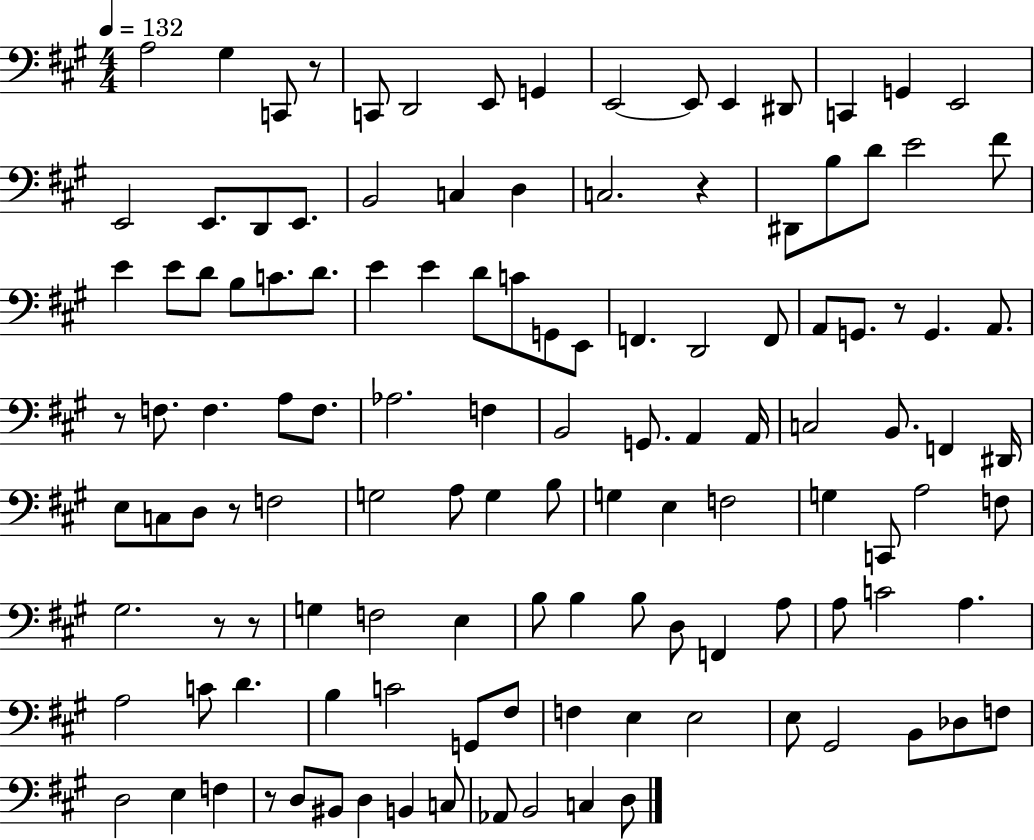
X:1
T:
M:4/4
L:1/8
Q:1/4=132
K:A clef=bass
A,4 G,2 =C,, z | =C,, D,,4 E,, =G,,2 | E,,4- E,, E,,2 ^D,, | =C,,2 =G,,2 E,,4 |
E,,4 E,,3/2 D,, E,,3/2 | B,,4 =C,2 D,2 | =C,6 z2 | ^D,, B, =D E4 F |
E2 E D B, =C3/2 D3/2 | E2 E2 D =C =G,, E,, | =F,,3 D,,4 =F,, | A,, =G,,3/2 z =G,,3 A,,3/2 |
z =F,3/2 =F,3 A, =F,3/2 | _A,6 =F,2 | B,,4 =G,,3/2 A,,2 A,,/2 | =C,4 B,,3/2 =F,,2 ^D,,/2 |
E, =C, D, z =F,4 | =G,4 A, =G,2 B, | =G,2 E,2 =F,4 | =G,2 =C,, A,4 =F, |
G,6 z z | =G,2 =F,4 E,2 | B, B,2 B, D, =F,,2 A, | A, =C4 A,3 |
A,4 =C D3 | B,2 =C4 =G,, F, | =F,2 E,2 E,4 | E, G,,4 B,, _D, =F, |
D,4 E,2 =F,2 | z D, ^B,, D,2 =B,,2 =C, | _A,, B,,4 =C,2 D, |]